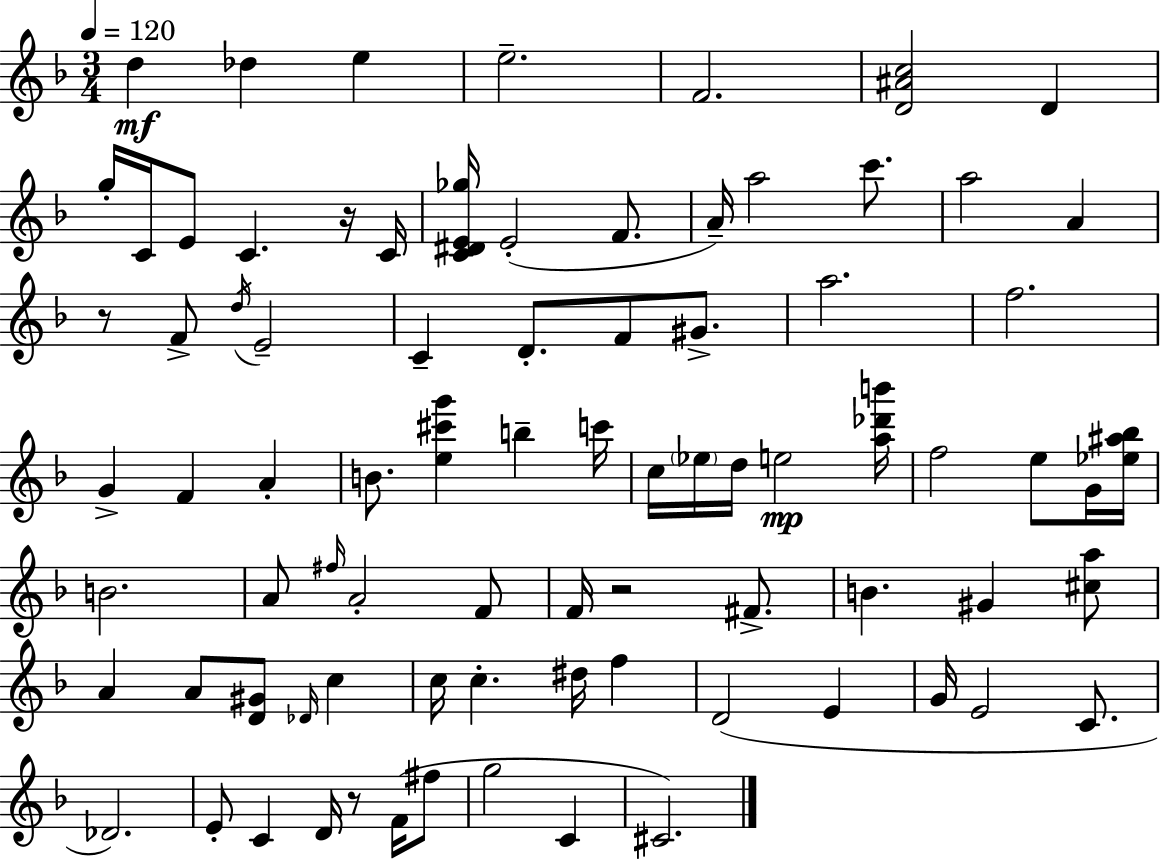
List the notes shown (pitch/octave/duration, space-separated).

D5/q Db5/q E5/q E5/h. F4/h. [D4,A#4,C5]/h D4/q G5/s C4/s E4/e C4/q. R/s C4/s [C4,D#4,E4,Gb5]/s E4/h F4/e. A4/s A5/h C6/e. A5/h A4/q R/e F4/e {D5/s} E4/h C4/q D4/e. F4/e G#4/e. A5/h. F5/h. G4/q F4/q A4/q B4/e. [E5,C#6,G6]/q B5/q C6/s C5/s Eb5/s D5/s E5/h [A5,Db6,B6]/s F5/h E5/e G4/s [Eb5,A#5,Bb5]/s B4/h. A4/e {F#5/s} A4/h F4/e F4/s R/h F#4/e. B4/q. G#4/q [C#5,A5]/e A4/q A4/e [D4,G#4]/e {Db4/s} C5/q C5/s C5/q. D#5/s F5/q D4/h E4/q G4/s E4/h C4/e. Db4/h. E4/e C4/q D4/s R/e F4/s F#5/e G5/h C4/q C#4/h.